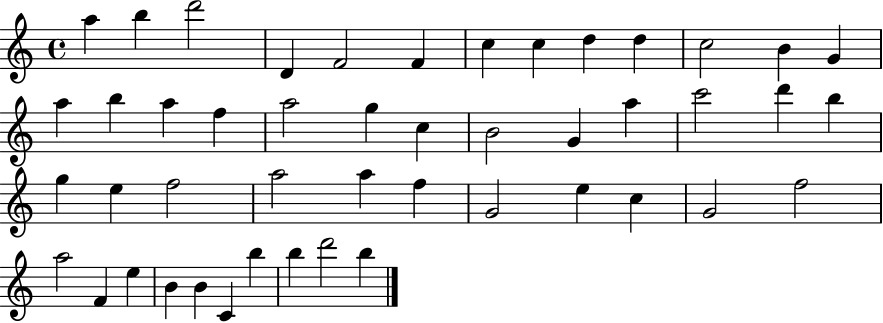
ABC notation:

X:1
T:
M:C
L:1/8
K:C
a2 b2 d'4 | D2 F4 F2 | c2 c2 d2 d2 | c4 B2 G2 |
a2 b2 a2 f2 | a4 g2 c2 | B4 G2 a2 | c'4 d'2 b2 |
g2 e2 f4 | a4 a2 f2 | G4 e2 c2 | G4 f4 |
a4 F2 e2 | B2 B2 C2 b2 | b2 d'4 b2 |]